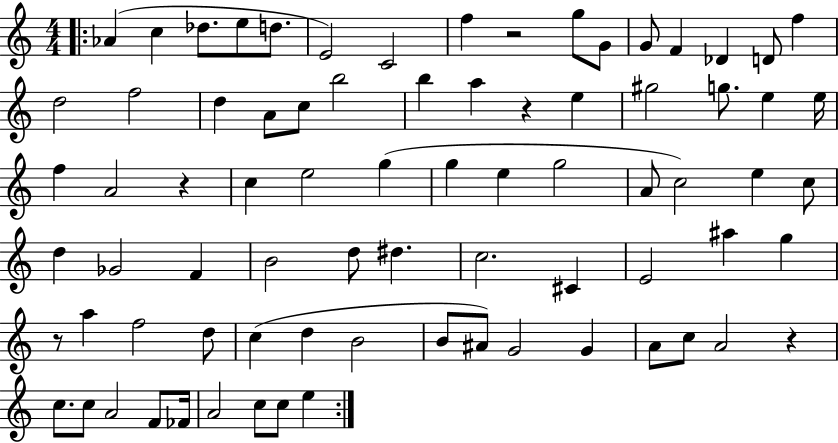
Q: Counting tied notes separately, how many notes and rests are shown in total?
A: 78